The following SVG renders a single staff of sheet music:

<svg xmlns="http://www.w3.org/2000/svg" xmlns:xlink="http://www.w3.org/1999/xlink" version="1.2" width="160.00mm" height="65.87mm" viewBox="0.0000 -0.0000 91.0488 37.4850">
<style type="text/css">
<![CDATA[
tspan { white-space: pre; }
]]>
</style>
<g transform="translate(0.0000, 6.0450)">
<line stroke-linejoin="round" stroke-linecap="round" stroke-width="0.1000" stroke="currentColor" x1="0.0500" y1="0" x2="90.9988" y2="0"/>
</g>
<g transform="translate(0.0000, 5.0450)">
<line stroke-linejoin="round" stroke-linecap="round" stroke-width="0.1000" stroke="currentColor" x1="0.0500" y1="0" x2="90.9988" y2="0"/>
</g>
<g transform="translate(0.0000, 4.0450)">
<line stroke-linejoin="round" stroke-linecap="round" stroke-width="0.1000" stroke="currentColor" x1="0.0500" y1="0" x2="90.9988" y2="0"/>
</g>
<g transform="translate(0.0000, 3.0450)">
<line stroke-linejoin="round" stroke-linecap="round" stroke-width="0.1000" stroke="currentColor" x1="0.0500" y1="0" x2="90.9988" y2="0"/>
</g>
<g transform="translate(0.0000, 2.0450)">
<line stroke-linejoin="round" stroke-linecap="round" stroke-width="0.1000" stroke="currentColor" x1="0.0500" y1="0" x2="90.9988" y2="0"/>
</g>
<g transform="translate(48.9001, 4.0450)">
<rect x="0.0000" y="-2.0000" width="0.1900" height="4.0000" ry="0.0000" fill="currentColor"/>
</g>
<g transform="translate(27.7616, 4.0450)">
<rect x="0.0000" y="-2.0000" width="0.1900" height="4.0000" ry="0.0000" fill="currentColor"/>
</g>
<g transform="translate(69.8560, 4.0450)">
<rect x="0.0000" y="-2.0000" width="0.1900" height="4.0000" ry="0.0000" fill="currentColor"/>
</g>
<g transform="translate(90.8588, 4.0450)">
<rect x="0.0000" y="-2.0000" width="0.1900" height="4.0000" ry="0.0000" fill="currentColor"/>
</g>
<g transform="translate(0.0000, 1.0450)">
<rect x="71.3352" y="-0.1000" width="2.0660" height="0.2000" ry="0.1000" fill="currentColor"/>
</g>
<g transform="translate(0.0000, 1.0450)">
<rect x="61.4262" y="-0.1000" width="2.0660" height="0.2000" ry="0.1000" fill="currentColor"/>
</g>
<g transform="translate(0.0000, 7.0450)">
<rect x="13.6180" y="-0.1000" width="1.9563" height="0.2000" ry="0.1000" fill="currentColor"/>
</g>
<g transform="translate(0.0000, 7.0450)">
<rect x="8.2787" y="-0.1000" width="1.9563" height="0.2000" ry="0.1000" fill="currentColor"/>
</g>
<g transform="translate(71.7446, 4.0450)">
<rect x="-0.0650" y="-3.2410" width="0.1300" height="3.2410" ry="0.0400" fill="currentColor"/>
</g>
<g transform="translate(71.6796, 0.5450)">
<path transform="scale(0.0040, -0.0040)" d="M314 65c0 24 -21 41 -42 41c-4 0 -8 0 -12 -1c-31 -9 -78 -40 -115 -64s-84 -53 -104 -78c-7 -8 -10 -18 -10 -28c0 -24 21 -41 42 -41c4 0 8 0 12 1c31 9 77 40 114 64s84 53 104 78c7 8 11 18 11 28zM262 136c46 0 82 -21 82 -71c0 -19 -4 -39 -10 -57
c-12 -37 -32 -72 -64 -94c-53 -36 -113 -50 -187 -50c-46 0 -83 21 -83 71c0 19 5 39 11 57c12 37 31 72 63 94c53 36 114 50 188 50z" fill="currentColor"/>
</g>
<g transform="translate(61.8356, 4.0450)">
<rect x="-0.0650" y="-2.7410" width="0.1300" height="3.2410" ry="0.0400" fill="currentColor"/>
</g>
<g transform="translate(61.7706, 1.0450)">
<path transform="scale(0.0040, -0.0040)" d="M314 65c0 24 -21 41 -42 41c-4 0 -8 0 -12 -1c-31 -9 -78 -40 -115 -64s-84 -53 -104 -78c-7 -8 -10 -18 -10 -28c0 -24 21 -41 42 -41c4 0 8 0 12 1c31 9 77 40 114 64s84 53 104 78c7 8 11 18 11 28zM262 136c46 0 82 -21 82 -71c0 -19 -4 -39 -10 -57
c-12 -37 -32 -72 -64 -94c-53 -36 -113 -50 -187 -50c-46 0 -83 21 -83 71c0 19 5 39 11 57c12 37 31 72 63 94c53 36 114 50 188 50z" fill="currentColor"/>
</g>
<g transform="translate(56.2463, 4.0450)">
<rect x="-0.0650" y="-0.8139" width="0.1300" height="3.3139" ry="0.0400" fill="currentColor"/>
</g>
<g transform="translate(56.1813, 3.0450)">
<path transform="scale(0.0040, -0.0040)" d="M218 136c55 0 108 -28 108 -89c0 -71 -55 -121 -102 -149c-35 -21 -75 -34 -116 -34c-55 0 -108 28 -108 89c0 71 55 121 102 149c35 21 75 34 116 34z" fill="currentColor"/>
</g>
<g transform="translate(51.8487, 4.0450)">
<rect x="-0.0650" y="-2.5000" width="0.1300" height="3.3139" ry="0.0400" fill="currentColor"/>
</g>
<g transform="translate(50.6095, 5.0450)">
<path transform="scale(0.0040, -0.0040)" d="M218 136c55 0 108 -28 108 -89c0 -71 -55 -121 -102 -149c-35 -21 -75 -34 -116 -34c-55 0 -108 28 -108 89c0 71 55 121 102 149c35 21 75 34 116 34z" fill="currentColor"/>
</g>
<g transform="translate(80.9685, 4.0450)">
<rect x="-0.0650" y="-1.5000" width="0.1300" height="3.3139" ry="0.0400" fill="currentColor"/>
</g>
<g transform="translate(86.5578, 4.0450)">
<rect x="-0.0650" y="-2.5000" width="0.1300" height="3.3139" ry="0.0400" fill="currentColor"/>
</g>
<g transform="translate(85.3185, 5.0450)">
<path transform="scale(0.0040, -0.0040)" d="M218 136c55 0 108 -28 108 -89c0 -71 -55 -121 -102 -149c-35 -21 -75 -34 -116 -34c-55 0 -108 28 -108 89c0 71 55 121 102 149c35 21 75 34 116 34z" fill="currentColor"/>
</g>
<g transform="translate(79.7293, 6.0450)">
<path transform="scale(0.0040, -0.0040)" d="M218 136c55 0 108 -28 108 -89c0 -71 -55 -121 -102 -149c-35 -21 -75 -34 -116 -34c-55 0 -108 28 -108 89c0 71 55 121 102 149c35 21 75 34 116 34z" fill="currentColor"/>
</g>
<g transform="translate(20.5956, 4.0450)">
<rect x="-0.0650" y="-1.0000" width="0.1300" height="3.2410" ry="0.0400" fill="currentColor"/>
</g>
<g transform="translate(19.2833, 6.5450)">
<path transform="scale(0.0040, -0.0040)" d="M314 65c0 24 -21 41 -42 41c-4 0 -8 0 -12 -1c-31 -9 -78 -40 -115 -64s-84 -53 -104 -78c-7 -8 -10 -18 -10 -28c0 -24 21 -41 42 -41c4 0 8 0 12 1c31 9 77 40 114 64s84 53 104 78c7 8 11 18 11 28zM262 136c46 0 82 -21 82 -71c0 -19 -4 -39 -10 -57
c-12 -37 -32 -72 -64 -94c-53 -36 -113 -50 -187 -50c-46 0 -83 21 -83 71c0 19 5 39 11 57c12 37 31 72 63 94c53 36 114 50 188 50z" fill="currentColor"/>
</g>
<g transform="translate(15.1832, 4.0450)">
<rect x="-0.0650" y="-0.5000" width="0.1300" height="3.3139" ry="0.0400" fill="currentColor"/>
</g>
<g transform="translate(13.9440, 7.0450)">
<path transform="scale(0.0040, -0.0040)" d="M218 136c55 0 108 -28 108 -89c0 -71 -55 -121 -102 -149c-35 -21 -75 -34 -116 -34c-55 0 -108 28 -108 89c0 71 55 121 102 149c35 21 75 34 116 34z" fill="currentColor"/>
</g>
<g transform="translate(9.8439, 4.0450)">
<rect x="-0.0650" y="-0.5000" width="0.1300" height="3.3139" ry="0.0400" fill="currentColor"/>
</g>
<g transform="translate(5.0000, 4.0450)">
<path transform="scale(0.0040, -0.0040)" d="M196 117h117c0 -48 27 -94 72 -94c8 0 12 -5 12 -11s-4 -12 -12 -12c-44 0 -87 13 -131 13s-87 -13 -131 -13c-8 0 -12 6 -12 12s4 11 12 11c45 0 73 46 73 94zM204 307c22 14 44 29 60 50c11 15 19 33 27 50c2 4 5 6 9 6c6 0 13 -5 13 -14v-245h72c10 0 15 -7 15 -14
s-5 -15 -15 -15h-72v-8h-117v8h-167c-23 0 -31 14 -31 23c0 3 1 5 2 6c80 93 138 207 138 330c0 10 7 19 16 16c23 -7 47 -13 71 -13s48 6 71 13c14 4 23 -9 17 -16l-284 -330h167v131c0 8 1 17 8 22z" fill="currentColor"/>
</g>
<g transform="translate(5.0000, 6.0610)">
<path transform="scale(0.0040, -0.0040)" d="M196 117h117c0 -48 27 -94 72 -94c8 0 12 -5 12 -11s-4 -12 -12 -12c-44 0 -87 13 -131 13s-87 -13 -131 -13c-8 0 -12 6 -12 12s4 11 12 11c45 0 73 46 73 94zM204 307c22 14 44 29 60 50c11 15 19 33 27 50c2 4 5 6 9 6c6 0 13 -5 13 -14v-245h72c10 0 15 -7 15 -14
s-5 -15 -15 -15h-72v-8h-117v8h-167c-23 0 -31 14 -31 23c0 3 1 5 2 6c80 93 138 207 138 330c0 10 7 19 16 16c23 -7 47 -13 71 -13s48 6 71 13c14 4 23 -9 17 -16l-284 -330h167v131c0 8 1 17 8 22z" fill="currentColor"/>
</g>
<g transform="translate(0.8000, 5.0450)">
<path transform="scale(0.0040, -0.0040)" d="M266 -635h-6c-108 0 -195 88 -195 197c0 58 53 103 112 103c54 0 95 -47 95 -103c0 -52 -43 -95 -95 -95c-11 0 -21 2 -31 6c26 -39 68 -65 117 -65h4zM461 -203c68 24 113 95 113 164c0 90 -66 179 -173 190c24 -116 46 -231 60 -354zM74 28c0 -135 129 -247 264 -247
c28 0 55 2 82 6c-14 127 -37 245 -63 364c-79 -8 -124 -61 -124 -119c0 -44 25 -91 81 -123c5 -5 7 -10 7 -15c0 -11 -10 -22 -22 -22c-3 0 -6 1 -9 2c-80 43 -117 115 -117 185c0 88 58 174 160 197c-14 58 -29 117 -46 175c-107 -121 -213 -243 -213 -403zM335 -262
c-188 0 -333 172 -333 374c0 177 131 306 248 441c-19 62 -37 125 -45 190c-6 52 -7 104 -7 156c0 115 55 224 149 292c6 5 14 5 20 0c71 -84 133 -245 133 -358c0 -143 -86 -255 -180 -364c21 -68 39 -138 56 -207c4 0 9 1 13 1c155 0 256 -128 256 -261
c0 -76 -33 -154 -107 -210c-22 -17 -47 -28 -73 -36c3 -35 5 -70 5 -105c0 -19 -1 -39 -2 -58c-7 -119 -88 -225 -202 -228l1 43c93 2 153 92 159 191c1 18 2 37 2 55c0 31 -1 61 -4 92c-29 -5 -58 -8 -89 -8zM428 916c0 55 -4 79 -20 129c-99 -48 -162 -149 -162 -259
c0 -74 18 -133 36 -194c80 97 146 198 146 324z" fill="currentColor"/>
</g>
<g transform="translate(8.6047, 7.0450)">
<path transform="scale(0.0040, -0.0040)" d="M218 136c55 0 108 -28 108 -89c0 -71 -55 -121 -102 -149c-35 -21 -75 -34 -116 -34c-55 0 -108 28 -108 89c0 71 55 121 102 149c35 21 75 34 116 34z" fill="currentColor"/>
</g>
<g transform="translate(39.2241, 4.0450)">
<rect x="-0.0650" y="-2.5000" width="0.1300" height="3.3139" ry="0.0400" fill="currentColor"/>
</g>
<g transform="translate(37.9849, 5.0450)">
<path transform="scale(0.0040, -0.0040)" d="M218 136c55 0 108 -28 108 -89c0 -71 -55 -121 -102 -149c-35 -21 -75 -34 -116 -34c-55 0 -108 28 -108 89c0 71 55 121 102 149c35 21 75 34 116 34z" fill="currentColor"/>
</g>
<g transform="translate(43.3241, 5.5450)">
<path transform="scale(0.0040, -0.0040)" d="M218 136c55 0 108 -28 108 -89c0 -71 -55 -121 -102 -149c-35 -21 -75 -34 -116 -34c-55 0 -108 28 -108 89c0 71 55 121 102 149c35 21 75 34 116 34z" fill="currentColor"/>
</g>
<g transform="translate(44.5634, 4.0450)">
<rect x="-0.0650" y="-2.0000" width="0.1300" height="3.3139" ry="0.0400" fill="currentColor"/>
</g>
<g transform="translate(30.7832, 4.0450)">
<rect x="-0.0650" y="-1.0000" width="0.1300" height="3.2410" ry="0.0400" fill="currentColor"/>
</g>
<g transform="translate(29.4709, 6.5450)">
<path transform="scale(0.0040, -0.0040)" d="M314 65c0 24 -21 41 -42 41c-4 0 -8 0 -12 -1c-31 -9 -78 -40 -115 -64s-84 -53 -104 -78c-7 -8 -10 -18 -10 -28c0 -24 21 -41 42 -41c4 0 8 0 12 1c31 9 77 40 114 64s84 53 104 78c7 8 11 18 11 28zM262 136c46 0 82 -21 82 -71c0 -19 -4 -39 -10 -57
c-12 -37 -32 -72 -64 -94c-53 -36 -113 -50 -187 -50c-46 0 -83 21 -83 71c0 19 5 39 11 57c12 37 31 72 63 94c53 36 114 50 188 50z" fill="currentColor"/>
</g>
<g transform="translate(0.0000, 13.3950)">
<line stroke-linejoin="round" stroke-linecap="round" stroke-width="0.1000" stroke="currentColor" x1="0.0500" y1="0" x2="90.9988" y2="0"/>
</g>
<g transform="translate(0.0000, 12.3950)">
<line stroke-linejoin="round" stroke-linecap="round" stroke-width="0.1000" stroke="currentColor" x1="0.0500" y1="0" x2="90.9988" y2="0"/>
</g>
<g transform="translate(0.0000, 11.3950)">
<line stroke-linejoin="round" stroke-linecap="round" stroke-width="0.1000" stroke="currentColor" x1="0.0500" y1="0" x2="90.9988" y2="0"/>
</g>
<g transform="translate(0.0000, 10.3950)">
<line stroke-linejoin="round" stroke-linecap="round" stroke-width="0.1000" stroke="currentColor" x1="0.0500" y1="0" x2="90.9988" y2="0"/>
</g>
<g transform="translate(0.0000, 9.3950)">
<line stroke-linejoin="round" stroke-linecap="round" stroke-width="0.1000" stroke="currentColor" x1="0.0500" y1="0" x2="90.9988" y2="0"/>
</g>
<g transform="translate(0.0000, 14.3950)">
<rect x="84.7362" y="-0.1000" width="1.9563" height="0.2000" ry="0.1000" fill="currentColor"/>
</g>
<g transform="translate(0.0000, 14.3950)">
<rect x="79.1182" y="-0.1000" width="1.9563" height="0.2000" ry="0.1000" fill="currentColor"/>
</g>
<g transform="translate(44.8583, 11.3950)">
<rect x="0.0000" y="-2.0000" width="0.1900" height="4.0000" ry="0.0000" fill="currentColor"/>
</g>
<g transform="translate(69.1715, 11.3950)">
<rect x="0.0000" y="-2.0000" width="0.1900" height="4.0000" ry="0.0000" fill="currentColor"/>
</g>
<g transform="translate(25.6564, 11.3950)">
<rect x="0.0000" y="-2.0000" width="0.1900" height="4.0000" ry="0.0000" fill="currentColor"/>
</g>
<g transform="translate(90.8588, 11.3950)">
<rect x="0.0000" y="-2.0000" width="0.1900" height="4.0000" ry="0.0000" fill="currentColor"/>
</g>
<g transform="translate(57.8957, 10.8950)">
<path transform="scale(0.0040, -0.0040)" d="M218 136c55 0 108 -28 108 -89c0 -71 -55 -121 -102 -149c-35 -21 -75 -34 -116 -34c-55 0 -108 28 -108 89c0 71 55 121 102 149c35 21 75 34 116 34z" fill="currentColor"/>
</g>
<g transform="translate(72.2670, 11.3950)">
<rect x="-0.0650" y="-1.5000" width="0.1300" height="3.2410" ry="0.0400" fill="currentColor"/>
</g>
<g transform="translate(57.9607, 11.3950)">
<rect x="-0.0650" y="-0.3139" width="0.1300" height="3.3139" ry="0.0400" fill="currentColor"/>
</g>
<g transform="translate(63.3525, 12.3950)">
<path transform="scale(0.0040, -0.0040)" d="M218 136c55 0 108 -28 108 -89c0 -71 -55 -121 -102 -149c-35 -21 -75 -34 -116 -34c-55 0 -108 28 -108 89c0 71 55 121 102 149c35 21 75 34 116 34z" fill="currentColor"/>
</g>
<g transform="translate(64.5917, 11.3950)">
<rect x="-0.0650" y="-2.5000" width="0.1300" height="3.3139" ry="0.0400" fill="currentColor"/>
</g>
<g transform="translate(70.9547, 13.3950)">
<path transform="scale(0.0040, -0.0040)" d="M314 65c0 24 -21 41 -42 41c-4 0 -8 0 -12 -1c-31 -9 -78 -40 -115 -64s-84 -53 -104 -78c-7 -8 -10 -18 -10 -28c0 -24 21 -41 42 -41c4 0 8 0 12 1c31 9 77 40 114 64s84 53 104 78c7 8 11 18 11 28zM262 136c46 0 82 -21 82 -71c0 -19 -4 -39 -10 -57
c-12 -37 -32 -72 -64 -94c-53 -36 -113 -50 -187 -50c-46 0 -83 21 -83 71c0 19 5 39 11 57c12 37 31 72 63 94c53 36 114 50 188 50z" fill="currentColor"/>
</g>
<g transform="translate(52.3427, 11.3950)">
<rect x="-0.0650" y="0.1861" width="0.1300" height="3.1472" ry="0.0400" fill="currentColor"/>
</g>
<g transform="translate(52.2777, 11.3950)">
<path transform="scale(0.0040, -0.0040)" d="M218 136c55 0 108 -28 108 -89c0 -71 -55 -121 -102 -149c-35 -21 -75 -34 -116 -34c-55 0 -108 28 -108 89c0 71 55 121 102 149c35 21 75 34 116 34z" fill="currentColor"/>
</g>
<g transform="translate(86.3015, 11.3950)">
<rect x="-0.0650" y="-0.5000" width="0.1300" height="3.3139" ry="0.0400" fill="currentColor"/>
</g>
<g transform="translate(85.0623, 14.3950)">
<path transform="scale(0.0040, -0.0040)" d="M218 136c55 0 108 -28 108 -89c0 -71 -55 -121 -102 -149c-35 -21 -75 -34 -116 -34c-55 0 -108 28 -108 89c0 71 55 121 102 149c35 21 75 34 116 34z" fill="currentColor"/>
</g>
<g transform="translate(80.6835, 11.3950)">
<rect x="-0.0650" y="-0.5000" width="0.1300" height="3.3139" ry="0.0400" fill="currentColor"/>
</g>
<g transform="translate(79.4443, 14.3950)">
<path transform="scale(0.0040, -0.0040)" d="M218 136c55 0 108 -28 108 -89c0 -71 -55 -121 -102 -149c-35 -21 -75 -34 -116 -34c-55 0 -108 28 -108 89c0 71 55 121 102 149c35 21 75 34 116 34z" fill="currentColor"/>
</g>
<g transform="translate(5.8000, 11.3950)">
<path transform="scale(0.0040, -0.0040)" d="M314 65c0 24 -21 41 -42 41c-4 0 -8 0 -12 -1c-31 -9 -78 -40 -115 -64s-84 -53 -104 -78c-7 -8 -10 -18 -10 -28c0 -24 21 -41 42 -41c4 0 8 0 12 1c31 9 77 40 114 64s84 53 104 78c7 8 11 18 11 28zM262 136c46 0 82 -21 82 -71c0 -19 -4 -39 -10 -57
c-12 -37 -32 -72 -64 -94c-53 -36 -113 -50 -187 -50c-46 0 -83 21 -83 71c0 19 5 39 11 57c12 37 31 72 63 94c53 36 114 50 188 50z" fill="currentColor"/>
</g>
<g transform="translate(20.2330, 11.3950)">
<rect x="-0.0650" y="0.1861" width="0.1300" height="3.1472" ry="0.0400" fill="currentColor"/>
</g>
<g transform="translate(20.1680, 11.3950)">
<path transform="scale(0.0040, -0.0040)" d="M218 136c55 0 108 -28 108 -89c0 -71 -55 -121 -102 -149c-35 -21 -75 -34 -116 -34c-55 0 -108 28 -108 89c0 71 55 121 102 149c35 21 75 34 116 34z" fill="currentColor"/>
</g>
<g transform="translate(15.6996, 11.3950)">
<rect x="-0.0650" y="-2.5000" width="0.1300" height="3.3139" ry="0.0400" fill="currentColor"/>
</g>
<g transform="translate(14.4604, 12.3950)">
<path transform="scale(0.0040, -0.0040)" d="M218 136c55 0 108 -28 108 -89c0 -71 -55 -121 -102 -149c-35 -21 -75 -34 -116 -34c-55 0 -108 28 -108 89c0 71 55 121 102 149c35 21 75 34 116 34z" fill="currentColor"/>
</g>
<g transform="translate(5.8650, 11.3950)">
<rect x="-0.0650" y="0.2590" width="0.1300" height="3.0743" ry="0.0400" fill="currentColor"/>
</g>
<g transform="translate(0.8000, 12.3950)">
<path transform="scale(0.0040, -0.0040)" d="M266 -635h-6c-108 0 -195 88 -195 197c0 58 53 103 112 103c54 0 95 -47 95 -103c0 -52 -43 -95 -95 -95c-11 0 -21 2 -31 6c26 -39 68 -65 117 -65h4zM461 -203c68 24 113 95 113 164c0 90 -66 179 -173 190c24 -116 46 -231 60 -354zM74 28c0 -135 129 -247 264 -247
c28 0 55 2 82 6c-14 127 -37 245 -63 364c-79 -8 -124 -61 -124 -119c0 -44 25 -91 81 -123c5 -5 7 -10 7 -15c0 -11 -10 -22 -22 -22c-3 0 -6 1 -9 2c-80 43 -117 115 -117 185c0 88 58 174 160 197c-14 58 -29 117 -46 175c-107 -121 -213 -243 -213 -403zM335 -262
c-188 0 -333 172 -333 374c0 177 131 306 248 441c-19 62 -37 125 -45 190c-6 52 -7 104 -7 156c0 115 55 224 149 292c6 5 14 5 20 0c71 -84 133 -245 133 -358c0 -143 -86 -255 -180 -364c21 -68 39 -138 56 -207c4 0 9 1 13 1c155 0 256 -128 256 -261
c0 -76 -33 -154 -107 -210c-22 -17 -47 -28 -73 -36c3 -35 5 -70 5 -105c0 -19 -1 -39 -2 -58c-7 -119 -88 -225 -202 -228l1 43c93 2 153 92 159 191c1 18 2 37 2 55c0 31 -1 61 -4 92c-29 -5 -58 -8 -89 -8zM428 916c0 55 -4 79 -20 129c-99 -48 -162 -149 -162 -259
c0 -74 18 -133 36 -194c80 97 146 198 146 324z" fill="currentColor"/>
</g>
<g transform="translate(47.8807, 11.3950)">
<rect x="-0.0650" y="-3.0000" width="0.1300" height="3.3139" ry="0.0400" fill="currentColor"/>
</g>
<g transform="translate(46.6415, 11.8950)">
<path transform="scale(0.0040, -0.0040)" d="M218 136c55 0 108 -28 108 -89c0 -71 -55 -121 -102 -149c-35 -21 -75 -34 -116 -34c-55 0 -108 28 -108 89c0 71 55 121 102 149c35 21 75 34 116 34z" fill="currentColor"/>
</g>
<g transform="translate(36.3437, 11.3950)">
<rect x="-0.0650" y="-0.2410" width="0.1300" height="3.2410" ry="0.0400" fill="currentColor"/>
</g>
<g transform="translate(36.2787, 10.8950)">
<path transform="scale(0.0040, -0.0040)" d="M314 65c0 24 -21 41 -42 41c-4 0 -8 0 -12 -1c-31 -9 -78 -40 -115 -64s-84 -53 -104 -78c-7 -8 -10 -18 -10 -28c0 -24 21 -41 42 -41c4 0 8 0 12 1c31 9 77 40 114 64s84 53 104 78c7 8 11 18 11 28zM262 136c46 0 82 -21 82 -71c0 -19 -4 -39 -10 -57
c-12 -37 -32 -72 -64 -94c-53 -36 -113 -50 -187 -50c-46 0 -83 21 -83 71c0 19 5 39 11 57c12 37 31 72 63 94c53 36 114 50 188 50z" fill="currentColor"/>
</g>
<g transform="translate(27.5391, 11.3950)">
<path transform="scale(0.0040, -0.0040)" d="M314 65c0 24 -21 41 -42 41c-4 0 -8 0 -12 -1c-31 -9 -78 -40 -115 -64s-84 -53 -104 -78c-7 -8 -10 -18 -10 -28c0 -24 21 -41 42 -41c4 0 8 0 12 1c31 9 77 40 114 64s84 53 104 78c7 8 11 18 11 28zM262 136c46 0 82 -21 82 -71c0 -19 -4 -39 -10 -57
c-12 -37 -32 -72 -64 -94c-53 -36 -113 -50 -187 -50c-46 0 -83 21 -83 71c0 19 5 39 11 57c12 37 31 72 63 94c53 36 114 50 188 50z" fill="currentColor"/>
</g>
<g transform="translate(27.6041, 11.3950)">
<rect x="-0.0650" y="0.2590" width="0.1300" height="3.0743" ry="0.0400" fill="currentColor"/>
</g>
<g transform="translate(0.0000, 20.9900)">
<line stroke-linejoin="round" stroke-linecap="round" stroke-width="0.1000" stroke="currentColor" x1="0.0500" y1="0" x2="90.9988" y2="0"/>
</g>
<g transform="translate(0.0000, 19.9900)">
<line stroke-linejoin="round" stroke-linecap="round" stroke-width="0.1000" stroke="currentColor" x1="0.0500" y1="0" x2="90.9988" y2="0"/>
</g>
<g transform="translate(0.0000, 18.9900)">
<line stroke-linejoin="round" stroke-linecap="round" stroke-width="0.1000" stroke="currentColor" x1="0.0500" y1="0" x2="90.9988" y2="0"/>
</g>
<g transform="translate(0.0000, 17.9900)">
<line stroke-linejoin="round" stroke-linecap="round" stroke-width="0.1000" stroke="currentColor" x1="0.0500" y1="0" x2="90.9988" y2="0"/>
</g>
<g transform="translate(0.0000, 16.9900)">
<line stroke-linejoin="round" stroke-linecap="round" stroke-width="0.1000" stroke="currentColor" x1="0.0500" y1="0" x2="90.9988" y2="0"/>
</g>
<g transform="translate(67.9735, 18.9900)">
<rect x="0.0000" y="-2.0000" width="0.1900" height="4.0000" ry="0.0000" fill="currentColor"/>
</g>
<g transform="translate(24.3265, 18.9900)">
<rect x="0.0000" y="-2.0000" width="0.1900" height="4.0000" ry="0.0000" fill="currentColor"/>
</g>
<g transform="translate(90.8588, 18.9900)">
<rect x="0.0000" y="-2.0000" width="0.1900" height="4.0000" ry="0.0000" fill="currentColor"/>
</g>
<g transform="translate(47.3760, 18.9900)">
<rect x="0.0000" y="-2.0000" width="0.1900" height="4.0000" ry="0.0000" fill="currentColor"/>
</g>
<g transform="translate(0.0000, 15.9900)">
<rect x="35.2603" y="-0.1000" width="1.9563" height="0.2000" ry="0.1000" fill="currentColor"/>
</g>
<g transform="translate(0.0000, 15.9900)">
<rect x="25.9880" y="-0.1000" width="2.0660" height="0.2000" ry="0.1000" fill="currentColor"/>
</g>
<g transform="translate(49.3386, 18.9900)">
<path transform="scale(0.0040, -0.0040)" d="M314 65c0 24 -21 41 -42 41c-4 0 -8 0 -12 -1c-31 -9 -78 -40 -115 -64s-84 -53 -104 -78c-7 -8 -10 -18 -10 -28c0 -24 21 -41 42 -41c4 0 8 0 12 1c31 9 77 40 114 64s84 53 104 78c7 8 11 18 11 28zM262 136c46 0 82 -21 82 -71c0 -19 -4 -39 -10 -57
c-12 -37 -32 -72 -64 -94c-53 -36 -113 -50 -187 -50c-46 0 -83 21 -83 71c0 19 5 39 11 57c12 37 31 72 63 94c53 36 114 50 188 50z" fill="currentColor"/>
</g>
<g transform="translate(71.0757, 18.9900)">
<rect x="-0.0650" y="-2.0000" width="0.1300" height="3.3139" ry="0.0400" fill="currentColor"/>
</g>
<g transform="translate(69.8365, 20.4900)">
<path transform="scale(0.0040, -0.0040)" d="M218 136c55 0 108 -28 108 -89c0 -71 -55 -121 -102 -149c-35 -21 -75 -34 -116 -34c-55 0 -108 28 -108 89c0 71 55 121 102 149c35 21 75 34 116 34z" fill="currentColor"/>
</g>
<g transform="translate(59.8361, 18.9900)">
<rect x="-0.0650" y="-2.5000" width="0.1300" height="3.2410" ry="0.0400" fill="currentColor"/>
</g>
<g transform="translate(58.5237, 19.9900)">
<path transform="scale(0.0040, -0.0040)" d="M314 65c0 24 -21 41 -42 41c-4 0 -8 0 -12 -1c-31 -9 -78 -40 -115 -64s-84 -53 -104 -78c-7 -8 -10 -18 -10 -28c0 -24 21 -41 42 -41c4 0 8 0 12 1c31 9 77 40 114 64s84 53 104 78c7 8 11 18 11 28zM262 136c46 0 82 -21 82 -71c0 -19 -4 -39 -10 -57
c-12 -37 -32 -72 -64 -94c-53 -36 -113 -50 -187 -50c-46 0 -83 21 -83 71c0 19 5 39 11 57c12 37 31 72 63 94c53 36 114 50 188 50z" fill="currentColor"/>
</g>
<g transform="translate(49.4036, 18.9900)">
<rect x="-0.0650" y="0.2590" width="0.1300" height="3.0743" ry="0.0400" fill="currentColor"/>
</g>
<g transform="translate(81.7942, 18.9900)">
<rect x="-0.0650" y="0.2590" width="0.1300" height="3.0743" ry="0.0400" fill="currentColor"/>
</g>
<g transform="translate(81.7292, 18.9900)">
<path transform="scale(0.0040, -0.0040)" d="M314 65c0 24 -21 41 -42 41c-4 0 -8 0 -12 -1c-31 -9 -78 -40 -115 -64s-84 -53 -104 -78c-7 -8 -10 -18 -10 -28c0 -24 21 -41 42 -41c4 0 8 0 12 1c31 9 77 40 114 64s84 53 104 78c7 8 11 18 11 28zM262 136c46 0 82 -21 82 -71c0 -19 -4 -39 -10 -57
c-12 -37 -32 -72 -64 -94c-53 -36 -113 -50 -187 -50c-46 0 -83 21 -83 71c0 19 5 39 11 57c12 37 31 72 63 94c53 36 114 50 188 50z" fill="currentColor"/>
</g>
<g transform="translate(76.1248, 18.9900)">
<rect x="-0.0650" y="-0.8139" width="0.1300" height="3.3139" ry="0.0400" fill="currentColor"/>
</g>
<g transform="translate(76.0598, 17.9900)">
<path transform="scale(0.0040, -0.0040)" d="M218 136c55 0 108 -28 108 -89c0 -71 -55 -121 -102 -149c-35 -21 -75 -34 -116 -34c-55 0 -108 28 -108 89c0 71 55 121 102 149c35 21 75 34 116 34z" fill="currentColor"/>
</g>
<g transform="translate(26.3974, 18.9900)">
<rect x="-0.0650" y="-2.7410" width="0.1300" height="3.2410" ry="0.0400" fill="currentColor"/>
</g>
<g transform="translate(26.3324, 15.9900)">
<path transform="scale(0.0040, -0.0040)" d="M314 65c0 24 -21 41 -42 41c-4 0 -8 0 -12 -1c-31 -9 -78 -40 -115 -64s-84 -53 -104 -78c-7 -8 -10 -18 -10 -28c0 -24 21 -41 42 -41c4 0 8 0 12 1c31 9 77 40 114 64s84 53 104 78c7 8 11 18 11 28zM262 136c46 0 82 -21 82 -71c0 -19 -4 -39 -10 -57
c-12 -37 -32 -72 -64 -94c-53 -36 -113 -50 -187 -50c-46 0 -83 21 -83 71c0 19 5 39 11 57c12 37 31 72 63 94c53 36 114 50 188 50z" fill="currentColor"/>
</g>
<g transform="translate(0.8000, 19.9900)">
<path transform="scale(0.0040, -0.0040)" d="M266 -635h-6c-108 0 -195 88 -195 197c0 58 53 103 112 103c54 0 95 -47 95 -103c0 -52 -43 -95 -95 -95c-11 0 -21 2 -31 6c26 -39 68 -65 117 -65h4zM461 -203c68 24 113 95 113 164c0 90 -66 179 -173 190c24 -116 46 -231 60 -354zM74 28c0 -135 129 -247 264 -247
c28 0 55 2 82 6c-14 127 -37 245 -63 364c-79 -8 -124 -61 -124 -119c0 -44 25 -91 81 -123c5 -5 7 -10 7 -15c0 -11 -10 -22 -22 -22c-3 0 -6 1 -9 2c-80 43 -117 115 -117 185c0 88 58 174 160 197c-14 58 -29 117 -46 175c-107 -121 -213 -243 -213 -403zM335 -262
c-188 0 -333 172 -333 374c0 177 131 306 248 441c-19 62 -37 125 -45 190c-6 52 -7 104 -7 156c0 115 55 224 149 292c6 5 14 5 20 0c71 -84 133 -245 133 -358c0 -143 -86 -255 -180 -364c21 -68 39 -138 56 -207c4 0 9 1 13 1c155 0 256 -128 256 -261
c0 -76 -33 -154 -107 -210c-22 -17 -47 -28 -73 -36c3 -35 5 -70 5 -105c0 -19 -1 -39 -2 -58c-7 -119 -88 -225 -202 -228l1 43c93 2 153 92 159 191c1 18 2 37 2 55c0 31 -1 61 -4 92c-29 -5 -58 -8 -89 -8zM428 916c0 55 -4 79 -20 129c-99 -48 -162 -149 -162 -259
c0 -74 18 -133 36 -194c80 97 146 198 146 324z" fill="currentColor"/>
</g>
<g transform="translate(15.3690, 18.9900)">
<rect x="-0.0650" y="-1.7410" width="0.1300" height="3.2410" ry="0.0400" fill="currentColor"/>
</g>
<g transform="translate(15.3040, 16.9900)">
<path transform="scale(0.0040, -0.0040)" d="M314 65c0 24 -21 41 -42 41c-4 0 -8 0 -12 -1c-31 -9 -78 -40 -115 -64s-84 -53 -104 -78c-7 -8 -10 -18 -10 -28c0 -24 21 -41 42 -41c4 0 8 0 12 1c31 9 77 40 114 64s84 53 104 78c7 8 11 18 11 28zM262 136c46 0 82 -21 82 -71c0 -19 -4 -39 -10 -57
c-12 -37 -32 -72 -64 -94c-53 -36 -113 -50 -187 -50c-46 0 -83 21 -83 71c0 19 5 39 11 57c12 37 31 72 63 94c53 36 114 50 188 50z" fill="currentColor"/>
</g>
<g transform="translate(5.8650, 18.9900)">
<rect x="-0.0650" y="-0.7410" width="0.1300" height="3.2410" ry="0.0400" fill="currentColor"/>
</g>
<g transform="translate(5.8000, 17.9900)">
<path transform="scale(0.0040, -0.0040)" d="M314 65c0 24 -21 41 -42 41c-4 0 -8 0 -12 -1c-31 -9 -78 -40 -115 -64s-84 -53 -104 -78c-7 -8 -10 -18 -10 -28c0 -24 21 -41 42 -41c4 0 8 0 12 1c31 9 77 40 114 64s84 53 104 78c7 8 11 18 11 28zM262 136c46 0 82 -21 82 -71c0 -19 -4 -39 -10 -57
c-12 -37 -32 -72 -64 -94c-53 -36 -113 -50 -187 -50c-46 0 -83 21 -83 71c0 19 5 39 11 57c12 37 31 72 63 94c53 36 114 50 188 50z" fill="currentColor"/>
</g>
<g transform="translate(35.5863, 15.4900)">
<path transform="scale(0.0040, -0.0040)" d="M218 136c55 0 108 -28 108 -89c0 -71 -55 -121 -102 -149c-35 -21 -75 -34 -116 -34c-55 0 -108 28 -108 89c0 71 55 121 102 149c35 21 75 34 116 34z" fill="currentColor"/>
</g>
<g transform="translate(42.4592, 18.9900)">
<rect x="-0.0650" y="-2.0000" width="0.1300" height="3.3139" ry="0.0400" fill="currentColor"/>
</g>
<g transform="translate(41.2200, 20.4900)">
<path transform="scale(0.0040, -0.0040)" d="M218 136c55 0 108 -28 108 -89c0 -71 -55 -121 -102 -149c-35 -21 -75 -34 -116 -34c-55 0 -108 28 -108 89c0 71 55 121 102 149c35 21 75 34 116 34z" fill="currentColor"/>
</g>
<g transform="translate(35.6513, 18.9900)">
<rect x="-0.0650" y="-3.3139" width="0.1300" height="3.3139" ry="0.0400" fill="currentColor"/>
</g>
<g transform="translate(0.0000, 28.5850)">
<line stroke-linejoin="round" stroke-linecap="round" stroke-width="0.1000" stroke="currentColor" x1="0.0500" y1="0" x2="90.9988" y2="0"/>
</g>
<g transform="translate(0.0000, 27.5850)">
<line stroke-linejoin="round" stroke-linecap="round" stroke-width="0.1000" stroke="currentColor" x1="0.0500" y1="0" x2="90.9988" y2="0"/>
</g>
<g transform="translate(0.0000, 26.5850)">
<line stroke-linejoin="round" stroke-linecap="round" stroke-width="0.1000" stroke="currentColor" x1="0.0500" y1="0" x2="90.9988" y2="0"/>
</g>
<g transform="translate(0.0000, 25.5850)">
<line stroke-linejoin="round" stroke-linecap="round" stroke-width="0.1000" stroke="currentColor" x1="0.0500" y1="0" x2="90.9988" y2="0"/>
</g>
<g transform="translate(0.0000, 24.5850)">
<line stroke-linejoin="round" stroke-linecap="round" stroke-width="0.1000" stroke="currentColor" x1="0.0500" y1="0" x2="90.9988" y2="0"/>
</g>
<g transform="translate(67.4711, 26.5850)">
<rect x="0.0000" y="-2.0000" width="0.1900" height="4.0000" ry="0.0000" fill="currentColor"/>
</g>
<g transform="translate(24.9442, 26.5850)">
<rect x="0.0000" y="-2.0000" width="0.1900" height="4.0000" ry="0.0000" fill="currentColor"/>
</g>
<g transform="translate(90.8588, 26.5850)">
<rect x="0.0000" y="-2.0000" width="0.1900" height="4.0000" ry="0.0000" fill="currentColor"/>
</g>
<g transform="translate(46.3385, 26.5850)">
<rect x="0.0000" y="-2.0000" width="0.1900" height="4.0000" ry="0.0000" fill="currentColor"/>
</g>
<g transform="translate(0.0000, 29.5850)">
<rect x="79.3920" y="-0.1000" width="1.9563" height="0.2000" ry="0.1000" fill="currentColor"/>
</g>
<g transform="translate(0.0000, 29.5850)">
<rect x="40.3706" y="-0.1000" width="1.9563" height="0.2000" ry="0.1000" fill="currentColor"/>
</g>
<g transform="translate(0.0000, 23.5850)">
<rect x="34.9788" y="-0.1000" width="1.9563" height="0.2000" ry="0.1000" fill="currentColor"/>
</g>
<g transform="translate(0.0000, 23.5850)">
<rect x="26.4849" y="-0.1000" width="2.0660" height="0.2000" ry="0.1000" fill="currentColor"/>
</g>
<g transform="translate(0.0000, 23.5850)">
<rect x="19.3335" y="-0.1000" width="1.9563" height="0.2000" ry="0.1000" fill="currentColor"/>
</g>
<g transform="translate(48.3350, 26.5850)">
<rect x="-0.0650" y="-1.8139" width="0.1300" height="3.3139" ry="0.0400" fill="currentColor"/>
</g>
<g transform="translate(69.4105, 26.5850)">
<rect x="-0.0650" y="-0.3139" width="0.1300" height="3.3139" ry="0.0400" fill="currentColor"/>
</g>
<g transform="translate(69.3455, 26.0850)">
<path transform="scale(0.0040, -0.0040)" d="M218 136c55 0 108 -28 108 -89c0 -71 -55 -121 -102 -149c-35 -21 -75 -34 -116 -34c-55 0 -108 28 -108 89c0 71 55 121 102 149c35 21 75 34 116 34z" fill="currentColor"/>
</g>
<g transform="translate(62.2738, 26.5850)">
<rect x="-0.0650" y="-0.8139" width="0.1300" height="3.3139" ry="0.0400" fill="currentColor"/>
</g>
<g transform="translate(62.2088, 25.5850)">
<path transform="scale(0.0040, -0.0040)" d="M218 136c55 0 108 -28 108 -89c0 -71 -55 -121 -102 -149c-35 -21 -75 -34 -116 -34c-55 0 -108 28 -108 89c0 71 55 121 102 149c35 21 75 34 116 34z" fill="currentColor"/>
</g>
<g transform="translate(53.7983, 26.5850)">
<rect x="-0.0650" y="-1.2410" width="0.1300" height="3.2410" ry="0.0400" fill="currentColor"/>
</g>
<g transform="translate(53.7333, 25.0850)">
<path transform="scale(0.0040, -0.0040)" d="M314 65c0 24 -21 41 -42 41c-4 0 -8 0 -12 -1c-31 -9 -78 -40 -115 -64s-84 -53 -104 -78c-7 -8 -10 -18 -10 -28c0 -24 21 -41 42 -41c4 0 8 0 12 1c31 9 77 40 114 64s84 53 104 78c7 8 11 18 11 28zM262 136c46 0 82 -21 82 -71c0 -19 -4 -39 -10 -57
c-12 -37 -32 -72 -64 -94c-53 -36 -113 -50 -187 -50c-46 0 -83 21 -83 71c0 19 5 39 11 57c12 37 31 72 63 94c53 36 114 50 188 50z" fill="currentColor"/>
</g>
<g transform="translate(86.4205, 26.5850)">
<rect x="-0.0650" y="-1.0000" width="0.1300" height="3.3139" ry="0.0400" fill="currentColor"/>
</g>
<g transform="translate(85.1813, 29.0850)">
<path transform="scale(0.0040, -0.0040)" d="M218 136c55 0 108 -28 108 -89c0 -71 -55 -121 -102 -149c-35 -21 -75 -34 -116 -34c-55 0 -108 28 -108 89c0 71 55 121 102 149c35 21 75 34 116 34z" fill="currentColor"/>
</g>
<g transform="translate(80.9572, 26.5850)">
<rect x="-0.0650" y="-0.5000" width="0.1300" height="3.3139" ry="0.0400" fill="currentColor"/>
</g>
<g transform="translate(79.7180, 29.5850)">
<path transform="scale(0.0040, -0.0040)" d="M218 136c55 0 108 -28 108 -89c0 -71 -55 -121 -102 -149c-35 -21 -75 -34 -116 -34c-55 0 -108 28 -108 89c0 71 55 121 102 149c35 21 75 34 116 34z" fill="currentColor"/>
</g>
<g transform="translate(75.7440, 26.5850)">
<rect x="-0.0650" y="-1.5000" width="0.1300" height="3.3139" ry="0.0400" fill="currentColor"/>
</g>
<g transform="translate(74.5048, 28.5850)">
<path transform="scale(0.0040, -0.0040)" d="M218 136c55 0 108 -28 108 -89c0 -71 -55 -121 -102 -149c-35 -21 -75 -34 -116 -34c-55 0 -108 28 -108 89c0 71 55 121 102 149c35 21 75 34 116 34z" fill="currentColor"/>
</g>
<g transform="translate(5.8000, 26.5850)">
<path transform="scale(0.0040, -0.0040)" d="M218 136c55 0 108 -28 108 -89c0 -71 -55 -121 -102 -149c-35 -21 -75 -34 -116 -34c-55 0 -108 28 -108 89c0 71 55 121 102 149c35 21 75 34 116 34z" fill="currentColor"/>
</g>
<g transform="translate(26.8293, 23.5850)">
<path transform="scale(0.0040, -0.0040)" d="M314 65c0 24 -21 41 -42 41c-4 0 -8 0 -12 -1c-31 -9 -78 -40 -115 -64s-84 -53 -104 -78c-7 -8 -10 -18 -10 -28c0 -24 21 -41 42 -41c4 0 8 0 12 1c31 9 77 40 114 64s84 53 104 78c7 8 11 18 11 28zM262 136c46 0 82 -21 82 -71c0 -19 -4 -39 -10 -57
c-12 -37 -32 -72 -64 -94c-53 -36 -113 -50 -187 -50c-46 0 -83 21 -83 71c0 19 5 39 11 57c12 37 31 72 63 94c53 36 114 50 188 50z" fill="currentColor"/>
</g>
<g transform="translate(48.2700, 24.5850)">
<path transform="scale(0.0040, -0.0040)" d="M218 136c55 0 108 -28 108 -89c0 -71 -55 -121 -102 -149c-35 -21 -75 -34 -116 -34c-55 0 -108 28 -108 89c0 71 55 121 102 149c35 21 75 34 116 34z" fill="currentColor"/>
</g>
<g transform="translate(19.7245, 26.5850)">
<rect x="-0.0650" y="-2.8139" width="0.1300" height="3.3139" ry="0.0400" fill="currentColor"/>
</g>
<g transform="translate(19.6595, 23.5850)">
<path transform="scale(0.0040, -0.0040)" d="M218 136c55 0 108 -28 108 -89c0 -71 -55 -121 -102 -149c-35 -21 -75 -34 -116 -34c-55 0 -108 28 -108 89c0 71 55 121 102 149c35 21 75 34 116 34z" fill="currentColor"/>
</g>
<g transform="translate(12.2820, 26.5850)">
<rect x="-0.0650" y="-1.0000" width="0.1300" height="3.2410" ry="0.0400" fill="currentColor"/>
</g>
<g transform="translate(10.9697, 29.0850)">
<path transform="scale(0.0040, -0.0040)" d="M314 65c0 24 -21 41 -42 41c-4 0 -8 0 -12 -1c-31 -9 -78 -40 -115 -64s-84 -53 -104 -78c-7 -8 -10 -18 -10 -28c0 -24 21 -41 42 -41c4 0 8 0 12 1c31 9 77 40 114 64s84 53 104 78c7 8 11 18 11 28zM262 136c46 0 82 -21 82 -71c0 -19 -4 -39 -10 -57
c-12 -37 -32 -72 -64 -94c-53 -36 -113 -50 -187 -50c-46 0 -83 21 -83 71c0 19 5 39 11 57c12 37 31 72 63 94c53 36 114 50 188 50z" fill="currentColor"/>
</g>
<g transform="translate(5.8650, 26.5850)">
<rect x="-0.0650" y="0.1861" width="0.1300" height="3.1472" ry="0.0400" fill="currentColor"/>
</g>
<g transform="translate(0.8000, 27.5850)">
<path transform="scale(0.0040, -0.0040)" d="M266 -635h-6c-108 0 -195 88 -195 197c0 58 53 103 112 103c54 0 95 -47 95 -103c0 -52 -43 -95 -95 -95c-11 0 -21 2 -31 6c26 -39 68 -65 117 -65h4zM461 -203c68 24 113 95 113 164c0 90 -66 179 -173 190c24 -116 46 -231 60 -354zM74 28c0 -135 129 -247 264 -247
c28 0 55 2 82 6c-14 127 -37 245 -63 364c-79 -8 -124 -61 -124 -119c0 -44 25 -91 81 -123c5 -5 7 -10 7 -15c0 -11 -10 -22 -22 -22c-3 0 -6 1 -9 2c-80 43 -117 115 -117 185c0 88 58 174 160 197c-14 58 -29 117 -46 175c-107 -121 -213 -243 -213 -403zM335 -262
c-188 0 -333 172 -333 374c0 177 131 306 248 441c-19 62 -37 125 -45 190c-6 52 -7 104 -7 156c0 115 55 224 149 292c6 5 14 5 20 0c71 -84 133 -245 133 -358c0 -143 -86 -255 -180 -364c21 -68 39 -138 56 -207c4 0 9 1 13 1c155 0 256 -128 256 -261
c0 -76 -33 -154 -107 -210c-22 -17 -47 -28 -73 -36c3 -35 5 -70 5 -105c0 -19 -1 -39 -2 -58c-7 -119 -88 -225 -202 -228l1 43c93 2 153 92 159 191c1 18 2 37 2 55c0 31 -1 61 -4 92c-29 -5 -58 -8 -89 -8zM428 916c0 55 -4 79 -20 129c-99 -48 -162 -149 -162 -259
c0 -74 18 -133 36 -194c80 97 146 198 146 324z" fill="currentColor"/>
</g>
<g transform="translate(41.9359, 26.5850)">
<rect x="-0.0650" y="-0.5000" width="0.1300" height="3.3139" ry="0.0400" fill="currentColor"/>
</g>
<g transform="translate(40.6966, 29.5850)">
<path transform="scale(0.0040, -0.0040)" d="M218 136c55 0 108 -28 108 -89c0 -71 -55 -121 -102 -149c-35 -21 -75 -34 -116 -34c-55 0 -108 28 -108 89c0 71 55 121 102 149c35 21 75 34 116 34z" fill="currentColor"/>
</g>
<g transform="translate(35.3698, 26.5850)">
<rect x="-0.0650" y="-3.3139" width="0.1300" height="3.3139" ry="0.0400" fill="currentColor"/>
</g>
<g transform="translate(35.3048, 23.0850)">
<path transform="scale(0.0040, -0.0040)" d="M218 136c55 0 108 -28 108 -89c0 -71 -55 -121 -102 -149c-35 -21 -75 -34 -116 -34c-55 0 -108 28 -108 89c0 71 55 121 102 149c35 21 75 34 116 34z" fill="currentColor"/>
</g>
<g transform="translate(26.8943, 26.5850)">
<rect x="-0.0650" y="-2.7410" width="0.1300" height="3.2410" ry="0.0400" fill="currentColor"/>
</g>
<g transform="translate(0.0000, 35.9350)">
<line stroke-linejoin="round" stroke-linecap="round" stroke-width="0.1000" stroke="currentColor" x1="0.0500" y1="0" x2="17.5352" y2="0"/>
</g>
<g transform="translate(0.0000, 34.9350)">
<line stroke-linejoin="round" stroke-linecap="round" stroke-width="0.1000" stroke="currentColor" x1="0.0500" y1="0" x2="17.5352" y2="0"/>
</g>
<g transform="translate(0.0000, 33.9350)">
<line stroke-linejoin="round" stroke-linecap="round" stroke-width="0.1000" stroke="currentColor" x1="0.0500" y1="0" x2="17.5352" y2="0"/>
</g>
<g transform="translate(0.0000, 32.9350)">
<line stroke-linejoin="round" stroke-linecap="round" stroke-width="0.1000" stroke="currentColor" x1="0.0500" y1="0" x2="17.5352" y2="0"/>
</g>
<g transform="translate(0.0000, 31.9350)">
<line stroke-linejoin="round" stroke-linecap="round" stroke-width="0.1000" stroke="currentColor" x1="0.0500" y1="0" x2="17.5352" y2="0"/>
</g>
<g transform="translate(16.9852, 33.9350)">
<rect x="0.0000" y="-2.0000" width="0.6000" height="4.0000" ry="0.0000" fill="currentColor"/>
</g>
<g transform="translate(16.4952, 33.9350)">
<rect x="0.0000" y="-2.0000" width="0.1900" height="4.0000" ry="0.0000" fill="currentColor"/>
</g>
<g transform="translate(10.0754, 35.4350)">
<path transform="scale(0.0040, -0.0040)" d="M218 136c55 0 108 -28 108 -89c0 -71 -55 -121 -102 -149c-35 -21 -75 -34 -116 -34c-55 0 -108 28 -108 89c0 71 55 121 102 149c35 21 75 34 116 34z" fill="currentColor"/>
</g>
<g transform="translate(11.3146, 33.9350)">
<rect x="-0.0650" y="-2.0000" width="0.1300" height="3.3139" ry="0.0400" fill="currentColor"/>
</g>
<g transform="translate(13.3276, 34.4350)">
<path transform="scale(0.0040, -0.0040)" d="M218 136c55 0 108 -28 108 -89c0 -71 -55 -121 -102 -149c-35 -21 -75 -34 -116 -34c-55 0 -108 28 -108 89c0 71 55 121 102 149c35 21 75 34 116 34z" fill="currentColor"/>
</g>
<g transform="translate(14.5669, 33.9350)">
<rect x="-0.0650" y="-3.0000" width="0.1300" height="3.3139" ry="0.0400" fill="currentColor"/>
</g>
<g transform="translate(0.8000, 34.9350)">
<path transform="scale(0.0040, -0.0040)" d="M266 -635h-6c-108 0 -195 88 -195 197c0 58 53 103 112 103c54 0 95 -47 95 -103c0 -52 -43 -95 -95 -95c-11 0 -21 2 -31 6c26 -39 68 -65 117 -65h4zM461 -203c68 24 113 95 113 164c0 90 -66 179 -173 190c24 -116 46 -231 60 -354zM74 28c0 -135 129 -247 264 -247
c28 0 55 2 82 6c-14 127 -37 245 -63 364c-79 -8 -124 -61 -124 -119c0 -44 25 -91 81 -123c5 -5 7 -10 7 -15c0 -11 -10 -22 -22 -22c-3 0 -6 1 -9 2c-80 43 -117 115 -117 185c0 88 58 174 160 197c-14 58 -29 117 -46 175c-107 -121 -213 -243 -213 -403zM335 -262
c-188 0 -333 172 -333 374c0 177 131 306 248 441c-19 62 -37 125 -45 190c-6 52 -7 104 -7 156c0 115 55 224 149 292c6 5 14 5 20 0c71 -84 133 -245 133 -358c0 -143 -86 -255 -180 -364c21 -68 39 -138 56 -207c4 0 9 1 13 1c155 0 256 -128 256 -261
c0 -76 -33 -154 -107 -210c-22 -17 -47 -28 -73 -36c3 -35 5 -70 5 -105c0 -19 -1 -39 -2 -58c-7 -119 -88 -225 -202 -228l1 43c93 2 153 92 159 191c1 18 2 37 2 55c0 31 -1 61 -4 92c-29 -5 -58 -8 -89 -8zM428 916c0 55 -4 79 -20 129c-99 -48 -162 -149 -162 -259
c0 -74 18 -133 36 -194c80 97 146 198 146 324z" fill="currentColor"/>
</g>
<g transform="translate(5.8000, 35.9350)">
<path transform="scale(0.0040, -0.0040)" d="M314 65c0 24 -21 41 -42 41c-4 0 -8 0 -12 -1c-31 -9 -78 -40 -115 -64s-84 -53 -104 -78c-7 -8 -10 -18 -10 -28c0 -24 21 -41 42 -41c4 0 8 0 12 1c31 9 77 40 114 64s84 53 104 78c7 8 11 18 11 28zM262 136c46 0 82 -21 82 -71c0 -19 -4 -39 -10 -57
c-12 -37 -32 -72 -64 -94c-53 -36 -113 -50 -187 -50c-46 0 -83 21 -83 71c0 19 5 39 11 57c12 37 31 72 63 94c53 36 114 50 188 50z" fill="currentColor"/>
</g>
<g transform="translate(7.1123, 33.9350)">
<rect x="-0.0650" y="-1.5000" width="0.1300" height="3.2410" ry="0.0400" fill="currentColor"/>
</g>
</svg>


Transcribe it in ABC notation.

X:1
T:
M:4/4
L:1/8
K:C
C2 C2 D4 | D4 G2 F2 | G2 d2 a4 | b4 E2 G2 |
B4 G2 B2 | B4 c4 | A2 B2 c2 G2 | E4 C2 C2 |
d4 f4 | a4 b2 F2 | B4 G4 | F2 d2 B4 |
B2 D4 a2 | a4 b2 C2 | f2 e4 d2 | c2 E2 C2 D2 |
E4 F2 A2 |]